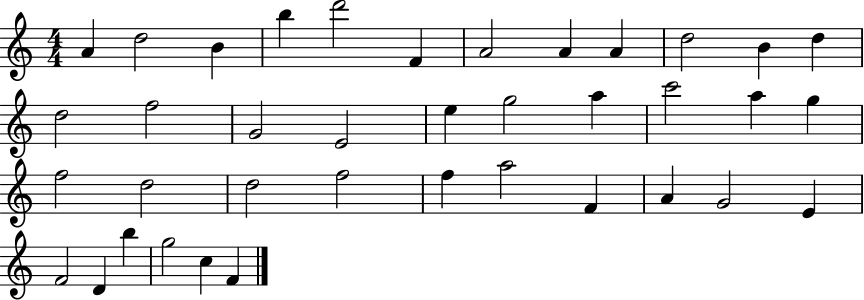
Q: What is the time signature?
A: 4/4